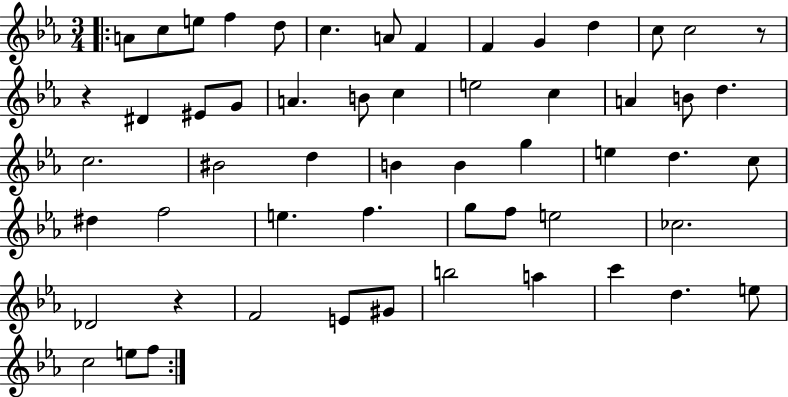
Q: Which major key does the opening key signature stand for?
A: Eb major